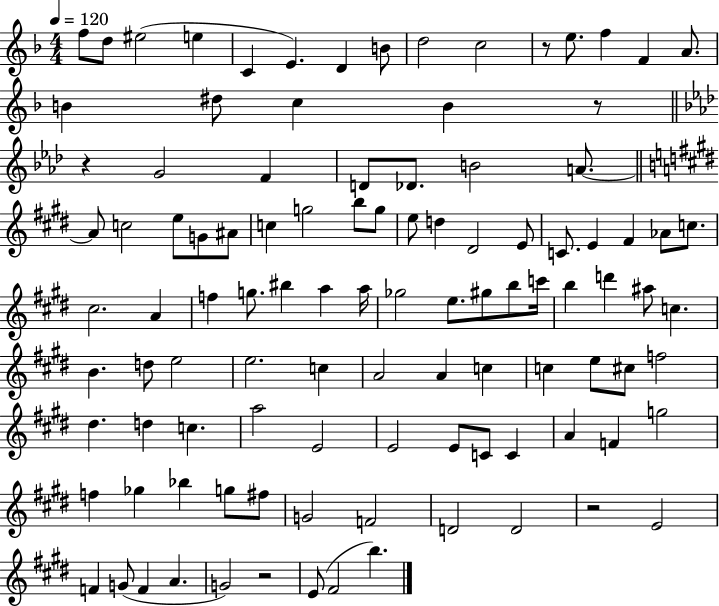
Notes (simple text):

F5/e D5/e E#5/h E5/q C4/q E4/q. D4/q B4/e D5/h C5/h R/e E5/e. F5/q F4/q A4/e. B4/q D#5/e C5/q B4/q R/e R/q G4/h F4/q D4/e Db4/e. B4/h A4/e. A4/e C5/h E5/e G4/e A#4/e C5/q G5/h B5/e G5/e E5/e D5/q D#4/h E4/e C4/e. E4/q F#4/q Ab4/e C5/e. C#5/h. A4/q F5/q G5/e. B#5/q A5/q A5/s Gb5/h E5/e. G#5/e B5/e C6/s B5/q D6/q A#5/e C5/q. B4/q. D5/e E5/h E5/h. C5/q A4/h A4/q C5/q C5/q E5/e C#5/e F5/h D#5/q. D5/q C5/q. A5/h E4/h E4/h E4/e C4/e C4/q A4/q F4/q G5/h F5/q Gb5/q Bb5/q G5/e F#5/e G4/h F4/h D4/h D4/h R/h E4/h F4/q G4/e F4/q A4/q. G4/h R/h E4/e F#4/h B5/q.